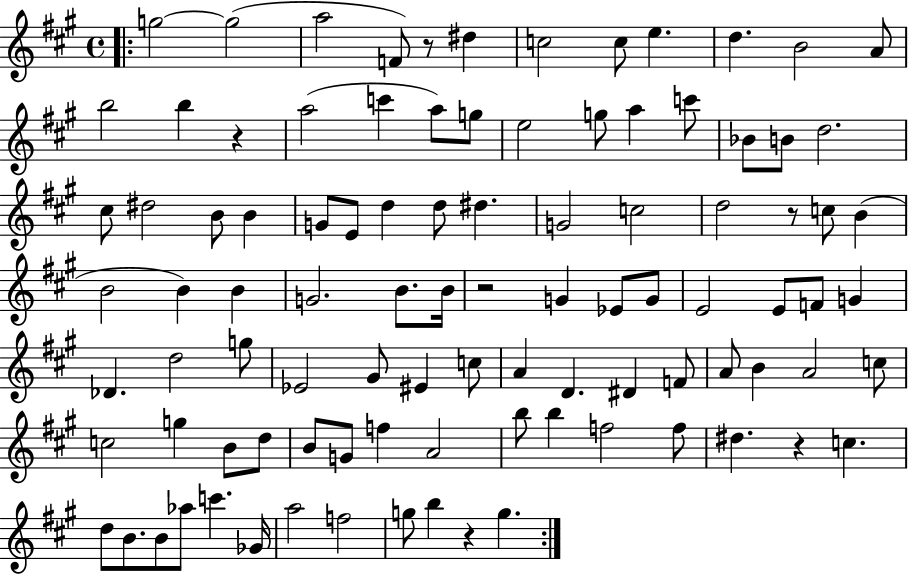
G5/h G5/h A5/h F4/e R/e D#5/q C5/h C5/e E5/q. D5/q. B4/h A4/e B5/h B5/q R/q A5/h C6/q A5/e G5/e E5/h G5/e A5/q C6/e Bb4/e B4/e D5/h. C#5/e D#5/h B4/e B4/q G4/e E4/e D5/q D5/e D#5/q. G4/h C5/h D5/h R/e C5/e B4/q B4/h B4/q B4/q G4/h. B4/e. B4/s R/h G4/q Eb4/e G4/e E4/h E4/e F4/e G4/q Db4/q. D5/h G5/e Eb4/h G#4/e E#4/q C5/e A4/q D4/q. D#4/q F4/e A4/e B4/q A4/h C5/e C5/h G5/q B4/e D5/e B4/e G4/e F5/q A4/h B5/e B5/q F5/h F5/e D#5/q. R/q C5/q. D5/e B4/e. B4/e Ab5/e C6/q. Gb4/s A5/h F5/h G5/e B5/q R/q G5/q.